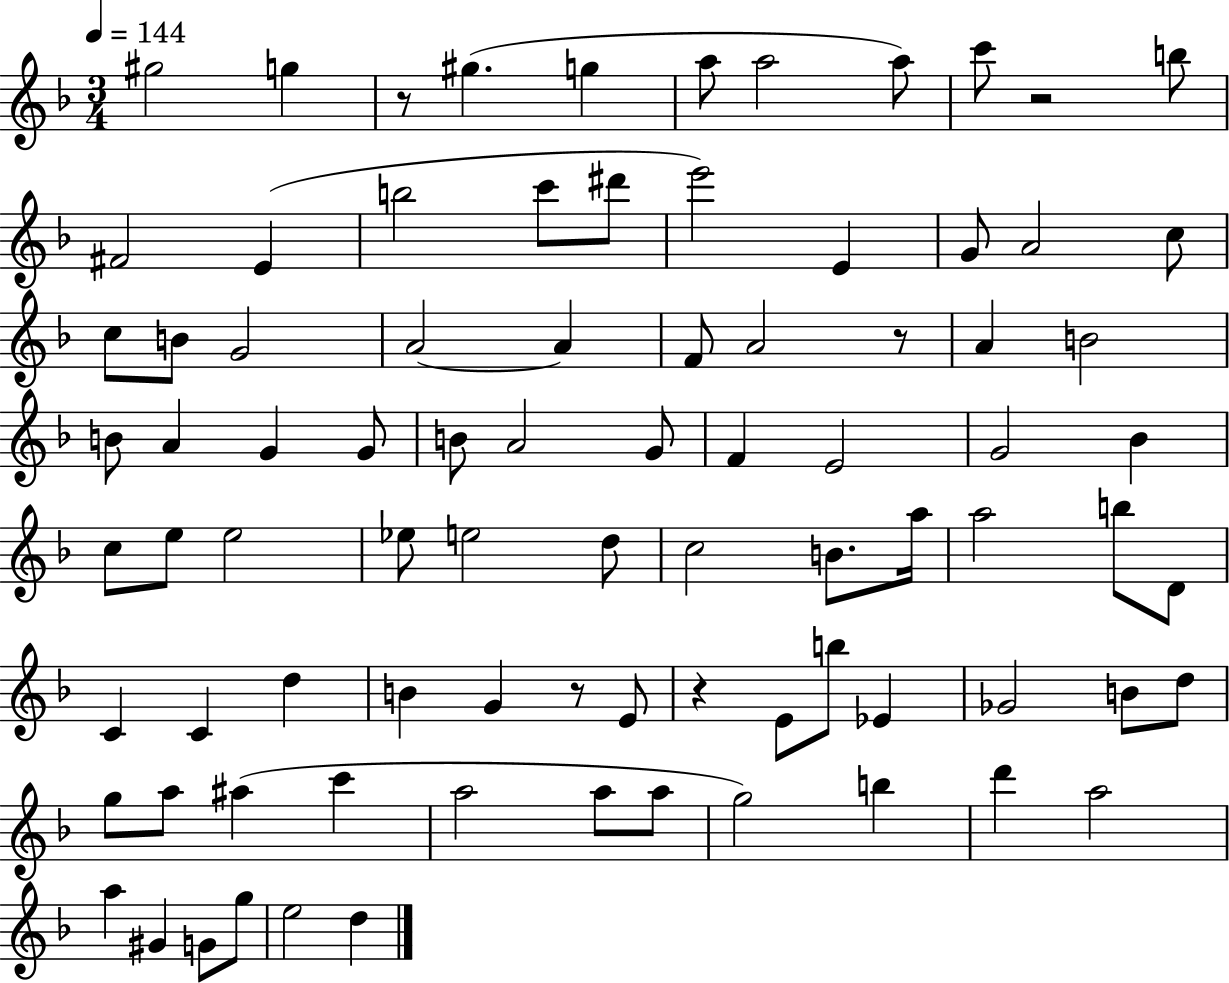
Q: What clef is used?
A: treble